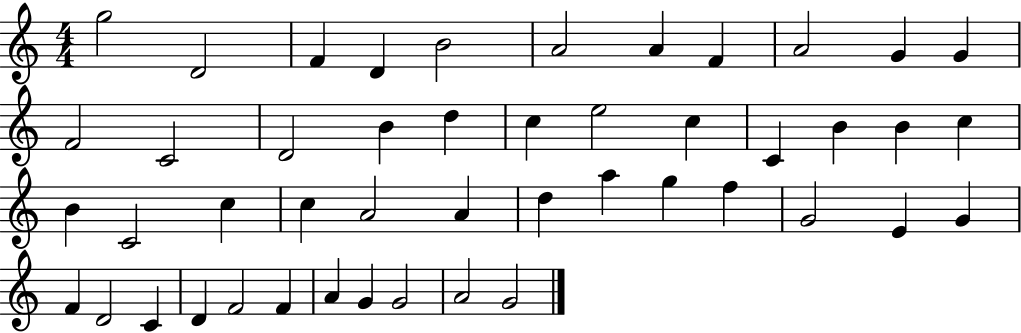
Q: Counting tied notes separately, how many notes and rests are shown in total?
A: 47